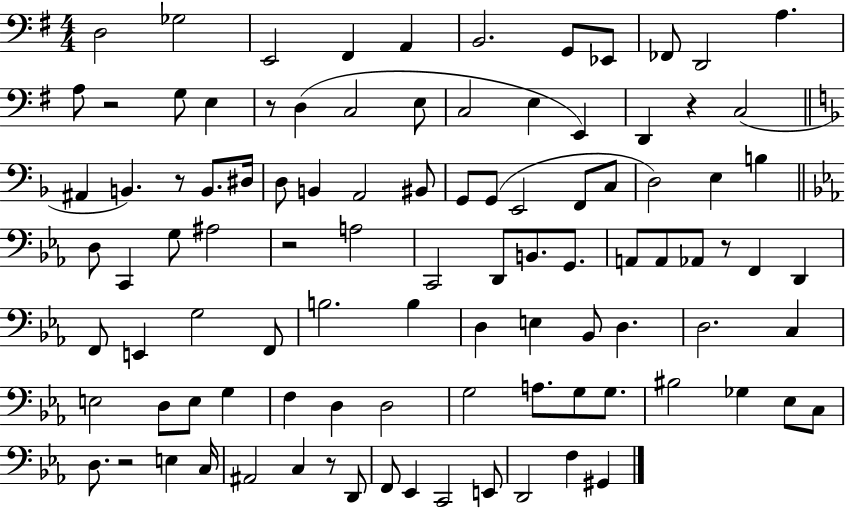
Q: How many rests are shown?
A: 8